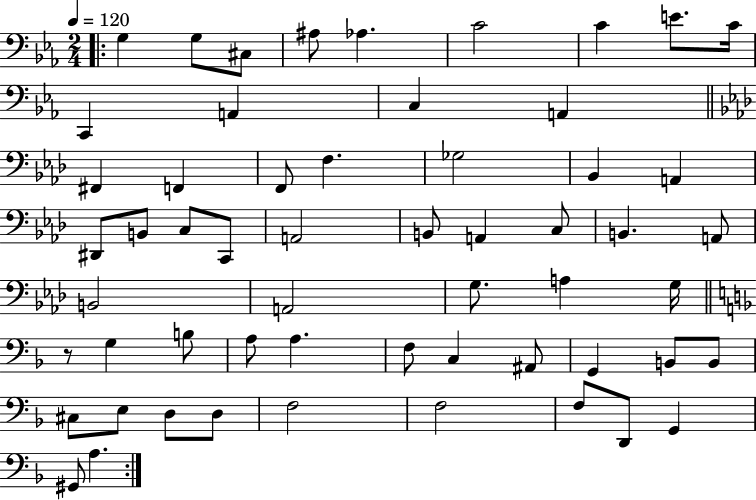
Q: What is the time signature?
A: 2/4